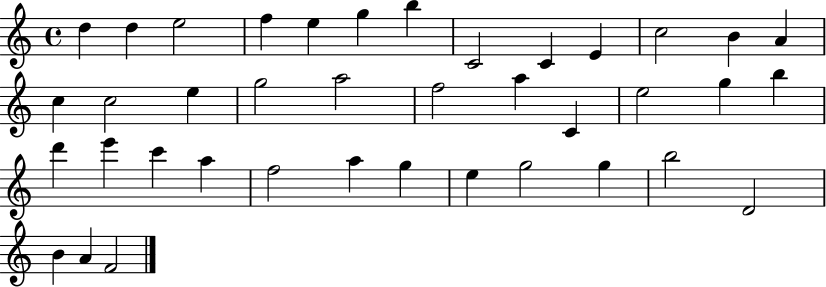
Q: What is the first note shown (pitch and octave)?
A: D5